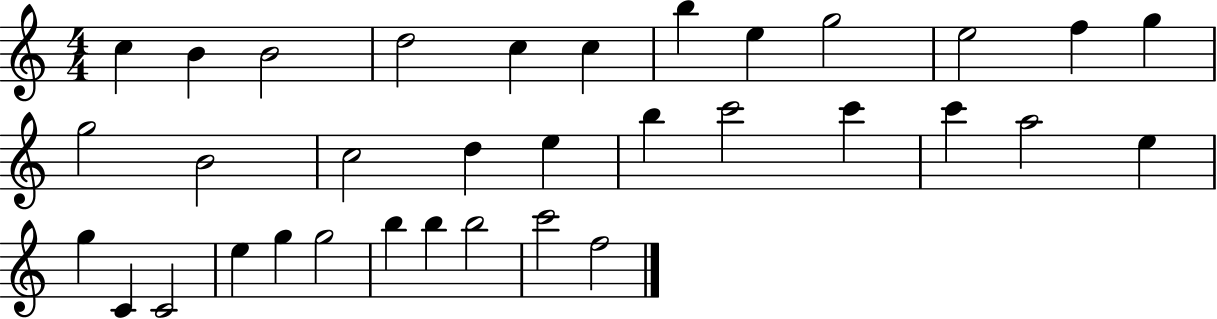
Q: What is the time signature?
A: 4/4